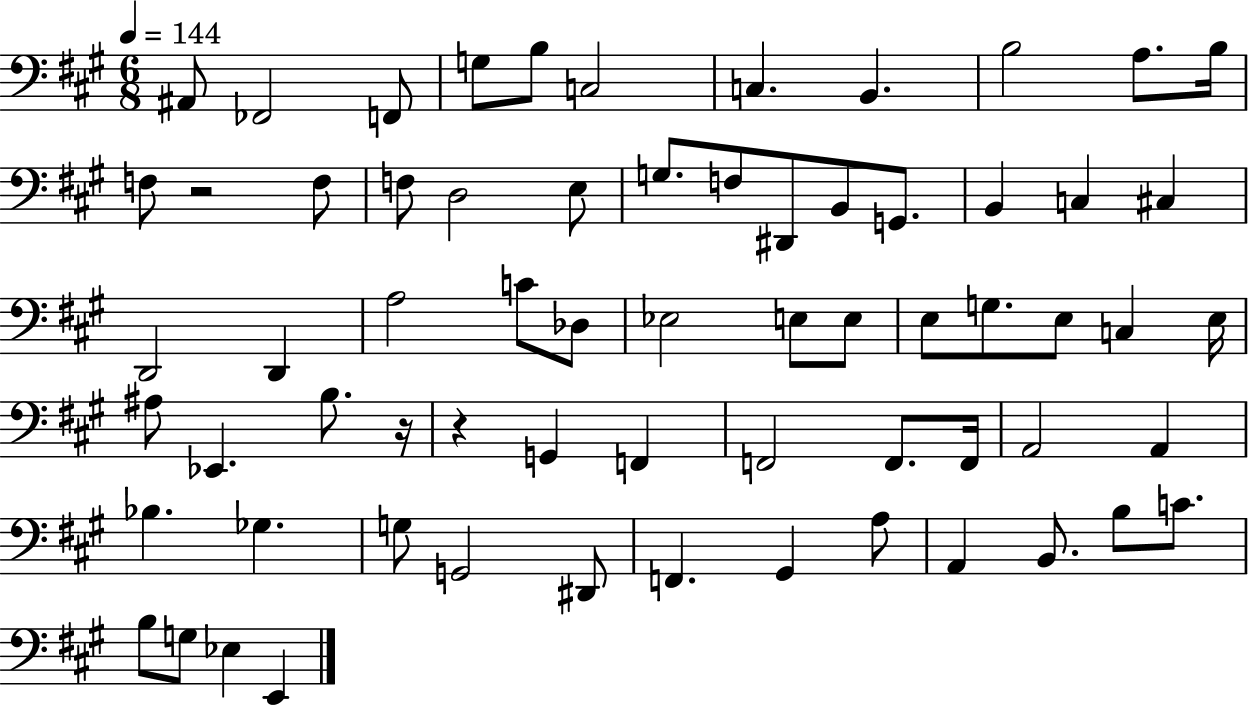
X:1
T:
M:6/8
L:1/8
Q:1/4=144
K:A clef=bass
^A,, _F,,4 =F,, | =G, B, =C,4 | =C,3 B,,3 | B,4 A,3/2 B,/2 |
=F, z4 =F, | =F, D,4 E, | =G,3/2 =F, ^D,, B,, =G,,3/2 | B,,2 =C,2 ^C,2 |
D,,4 D,,2 | A,4 =C _D, | _E,4 =E, =E, | E, =G,3/2 E, =C,2 E,/2 |
^A, _E,,3 B,3/2 z/2 | z2 =G,,2 =F,,2 | =F,,4 =F,,3/2 =F,,/2 | A,,4 A,,2 |
_B,3 _G,3 | =G, =G,,4 ^D,, | =F,,3 G,,2 A, | A,,2 B,,3/2 B, =C3/2 |
B, =G, _E,2 =E,,2 |]